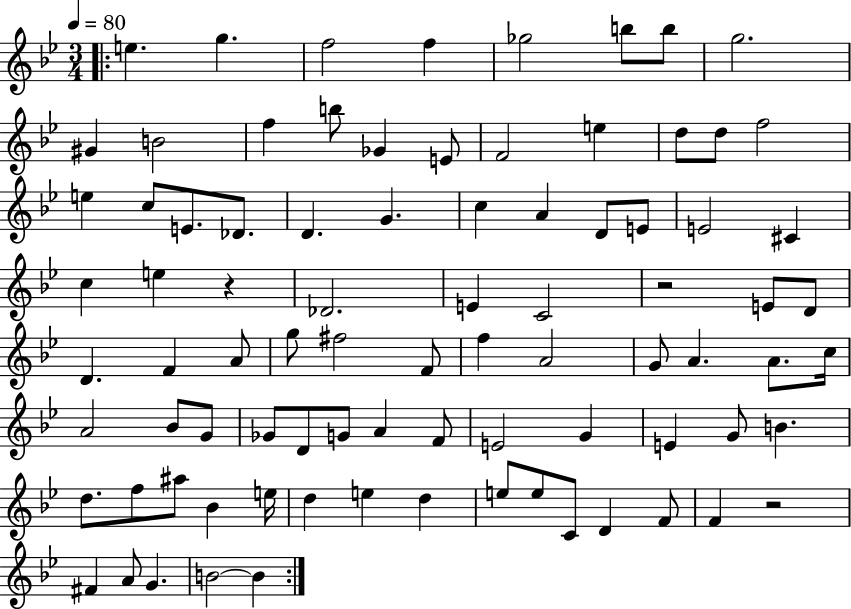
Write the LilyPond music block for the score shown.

{
  \clef treble
  \numericTimeSignature
  \time 3/4
  \key bes \major
  \tempo 4 = 80
  \repeat volta 2 { \bar ".|:" e''4. g''4. | f''2 f''4 | ges''2 b''8 b''8 | g''2. | \break gis'4 b'2 | f''4 b''8 ges'4 e'8 | f'2 e''4 | d''8 d''8 f''2 | \break e''4 c''8 e'8. des'8. | d'4. g'4. | c''4 a'4 d'8 e'8 | e'2 cis'4 | \break c''4 e''4 r4 | des'2. | e'4 c'2 | r2 e'8 d'8 | \break d'4. f'4 a'8 | g''8 fis''2 f'8 | f''4 a'2 | g'8 a'4. a'8. c''16 | \break a'2 bes'8 g'8 | ges'8 d'8 g'8 a'4 f'8 | e'2 g'4 | e'4 g'8 b'4. | \break d''8. f''8 ais''8 bes'4 e''16 | d''4 e''4 d''4 | e''8 e''8 c'8 d'4 f'8 | f'4 r2 | \break fis'4 a'8 g'4. | b'2~ b'4 | }
}